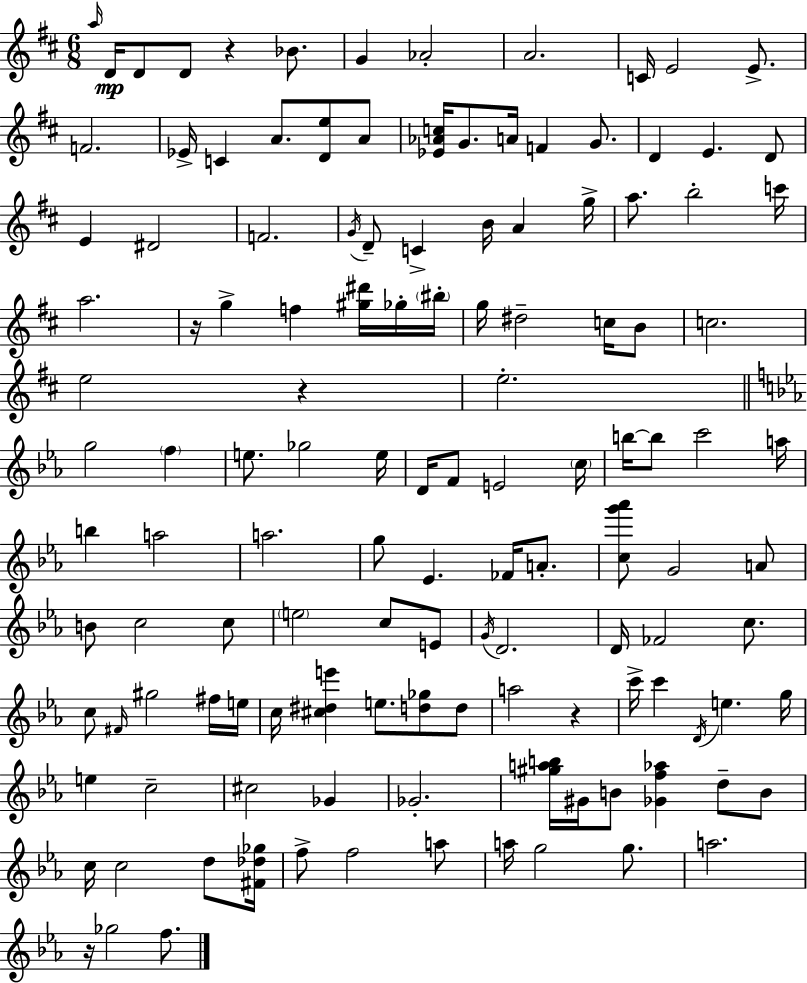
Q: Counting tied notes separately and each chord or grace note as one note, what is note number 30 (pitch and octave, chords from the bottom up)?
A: D4